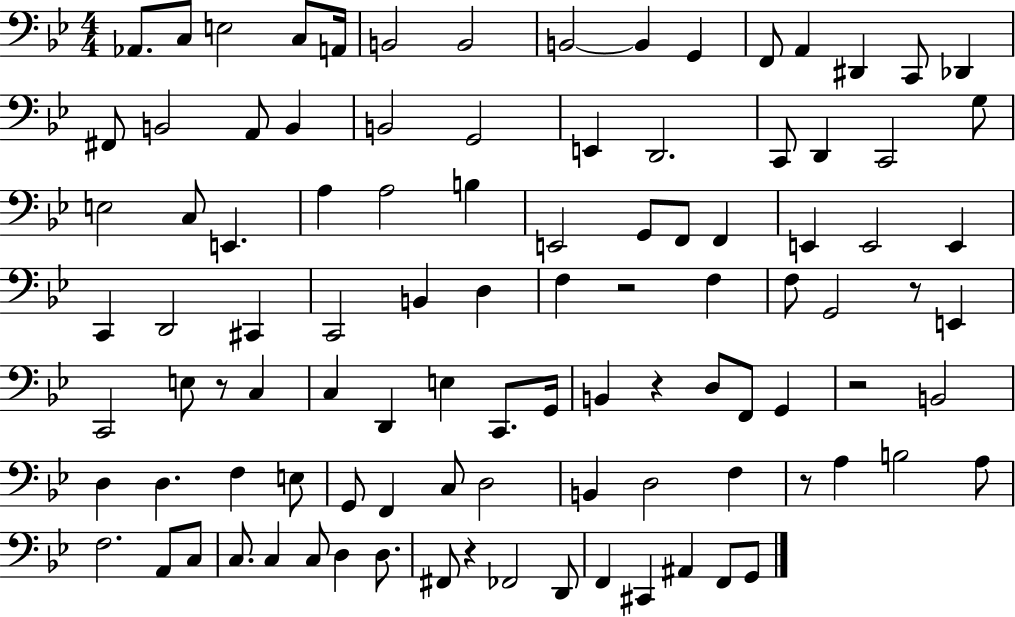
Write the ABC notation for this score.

X:1
T:
M:4/4
L:1/8
K:Bb clef=bass
_A,,3/2 C, =E,4 C, =A,,/2 | =B,,4 =B,,4 | =B,,4- =B,,2 G,,2 | F,, A,,2 ^D,,2 C,, _D,,2 |
^F,, =B,,4 A,, =B,,2 | =B,,4 G,,4 | =E,,2 D,,6 | C,, D,,2 C,,4 G, |
=E,4 C, =E,,3 | A,2 A,4 =B,2 | =E,,4 G,, F,, F,,2 | =E,,2 =E,,4 =E,,2 |
C,,2 D,,4 ^C,,2 | C,,4 =B,,2 D,2 | F,2 z4 F,2 | F, G,,4 z =E,,2 |
C,,4 =E, z C,2 | C,2 D,,2 =E,2 C,,3/2 G,,/2 | =B,,2 z2 D, F,, G,,2 | z4 =B,,4 |
D,2 D,3 F,2 =E, | G,, F,,2 C, D,4 | =B,,2 D,4 F,2 | z A,2 =B,4 A, |
F,6 A,, C, | C,3/2 C,2 C, D,2 D,3/2 | ^F,, z2 _F,,4 D,, | F,,2 ^C,,2 ^A,,2 F,, G,, |]